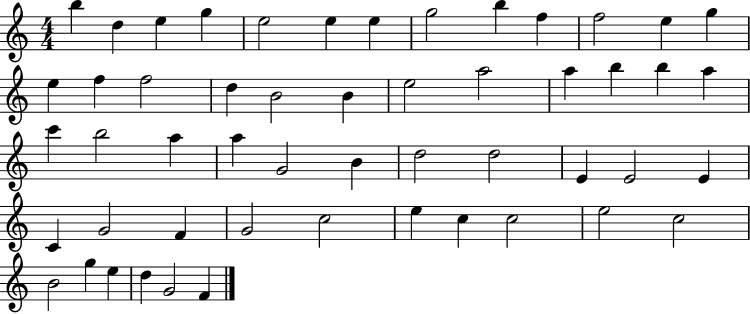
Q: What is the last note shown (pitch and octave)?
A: F4